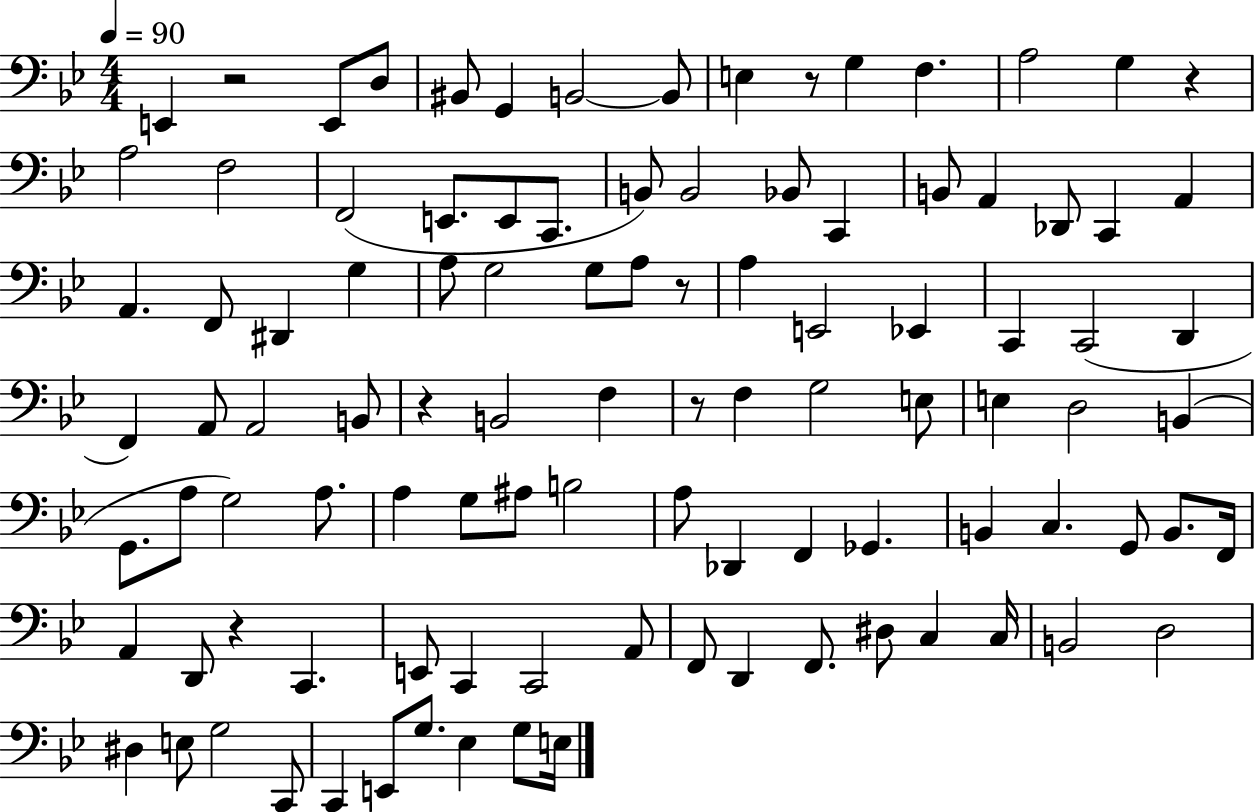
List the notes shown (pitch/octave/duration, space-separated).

E2/q R/h E2/e D3/e B#2/e G2/q B2/h B2/e E3/q R/e G3/q F3/q. A3/h G3/q R/q A3/h F3/h F2/h E2/e. E2/e C2/e. B2/e B2/h Bb2/e C2/q B2/e A2/q Db2/e C2/q A2/q A2/q. F2/e D#2/q G3/q A3/e G3/h G3/e A3/e R/e A3/q E2/h Eb2/q C2/q C2/h D2/q F2/q A2/e A2/h B2/e R/q B2/h F3/q R/e F3/q G3/h E3/e E3/q D3/h B2/q G2/e. A3/e G3/h A3/e. A3/q G3/e A#3/e B3/h A3/e Db2/q F2/q Gb2/q. B2/q C3/q. G2/e B2/e. F2/s A2/q D2/e R/q C2/q. E2/e C2/q C2/h A2/e F2/e D2/q F2/e. D#3/e C3/q C3/s B2/h D3/h D#3/q E3/e G3/h C2/e C2/q E2/e G3/e. Eb3/q G3/e E3/s